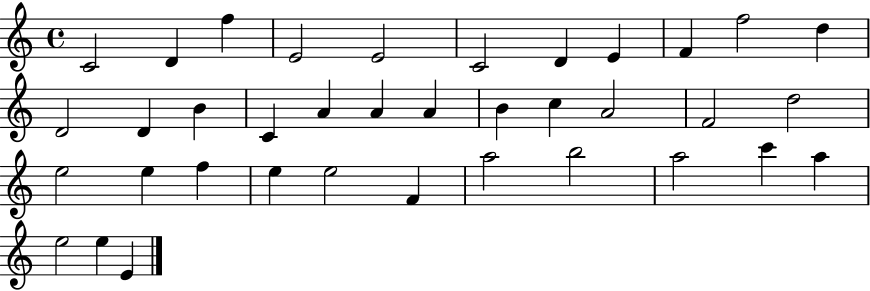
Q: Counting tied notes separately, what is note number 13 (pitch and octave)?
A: D4